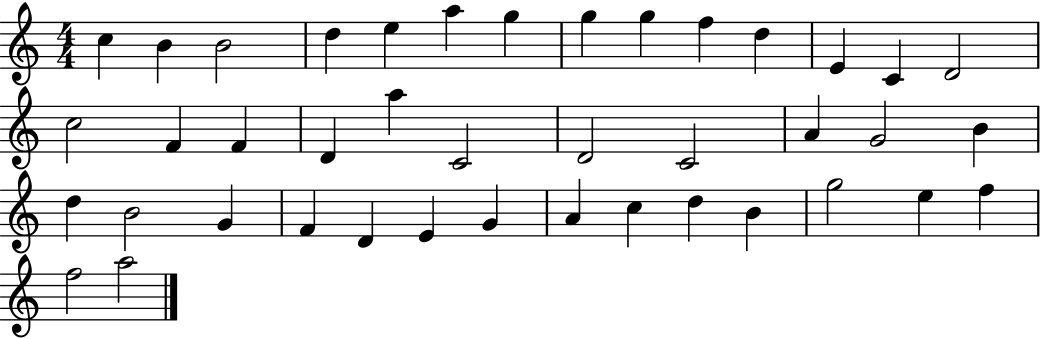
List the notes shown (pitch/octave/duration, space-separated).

C5/q B4/q B4/h D5/q E5/q A5/q G5/q G5/q G5/q F5/q D5/q E4/q C4/q D4/h C5/h F4/q F4/q D4/q A5/q C4/h D4/h C4/h A4/q G4/h B4/q D5/q B4/h G4/q F4/q D4/q E4/q G4/q A4/q C5/q D5/q B4/q G5/h E5/q F5/q F5/h A5/h